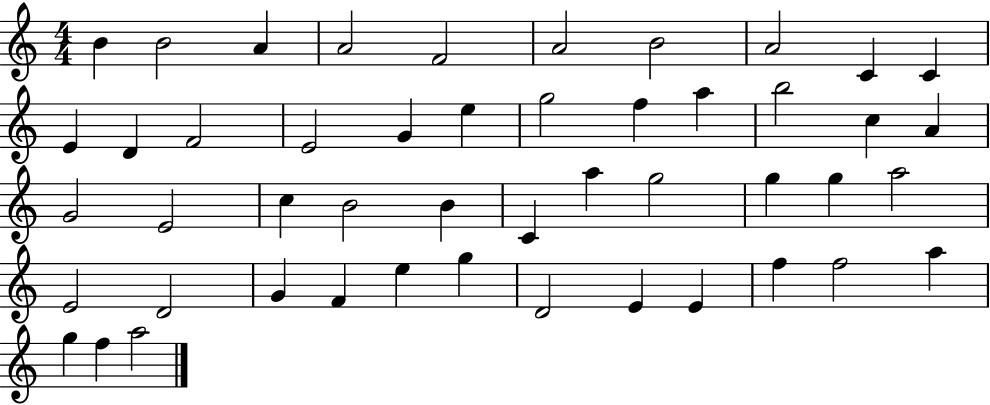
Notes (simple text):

B4/q B4/h A4/q A4/h F4/h A4/h B4/h A4/h C4/q C4/q E4/q D4/q F4/h E4/h G4/q E5/q G5/h F5/q A5/q B5/h C5/q A4/q G4/h E4/h C5/q B4/h B4/q C4/q A5/q G5/h G5/q G5/q A5/h E4/h D4/h G4/q F4/q E5/q G5/q D4/h E4/q E4/q F5/q F5/h A5/q G5/q F5/q A5/h